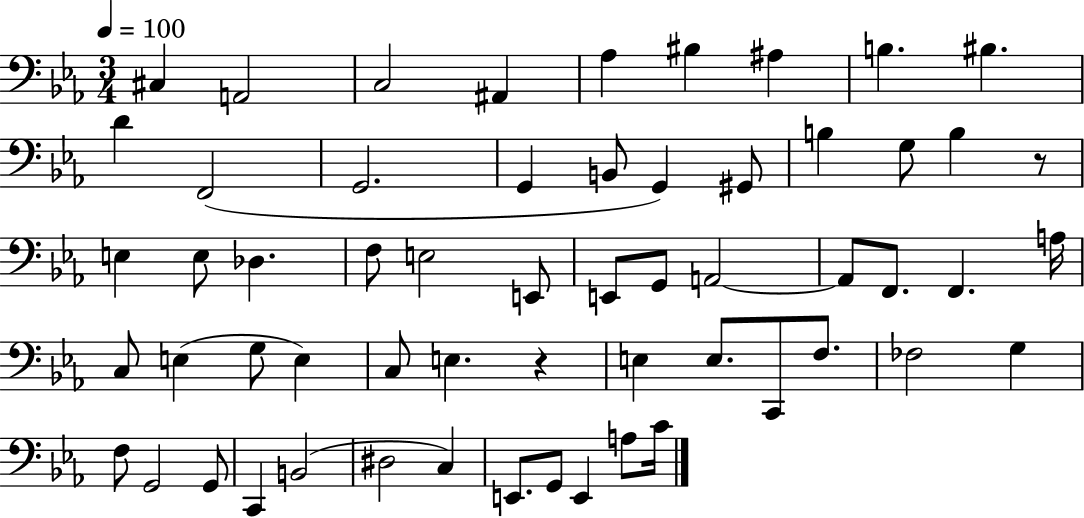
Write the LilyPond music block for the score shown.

{
  \clef bass
  \numericTimeSignature
  \time 3/4
  \key ees \major
  \tempo 4 = 100
  cis4 a,2 | c2 ais,4 | aes4 bis4 ais4 | b4. bis4. | \break d'4 f,2( | g,2. | g,4 b,8 g,4) gis,8 | b4 g8 b4 r8 | \break e4 e8 des4. | f8 e2 e,8 | e,8 g,8 a,2~ | a,8 f,8. f,4. a16 | \break c8 e4( g8 e4) | c8 e4. r4 | e4 e8. c,8 f8. | fes2 g4 | \break f8 g,2 g,8 | c,4 b,2( | dis2 c4) | e,8. g,8 e,4 a8 c'16 | \break \bar "|."
}